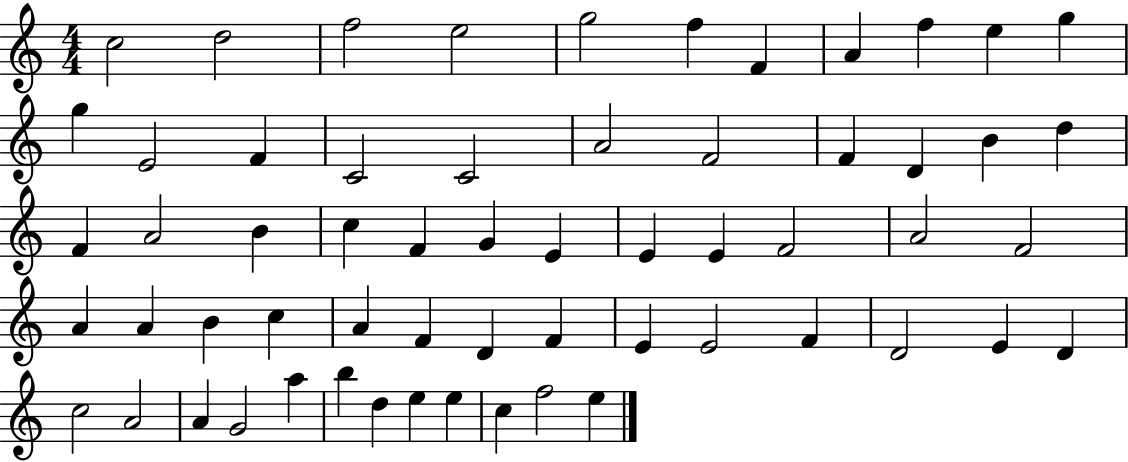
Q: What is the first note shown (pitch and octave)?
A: C5